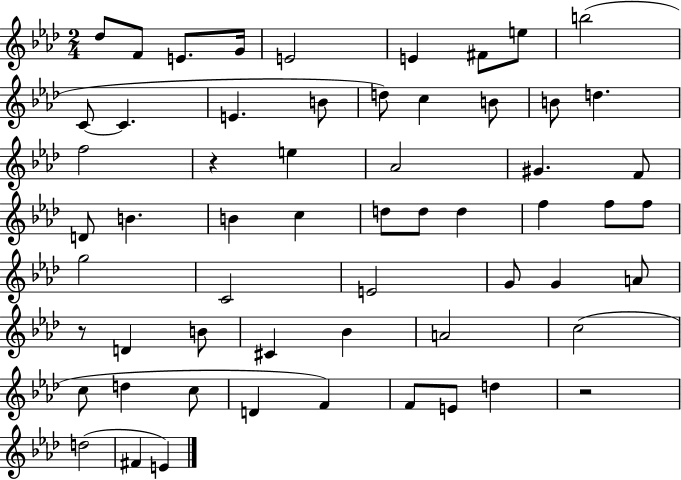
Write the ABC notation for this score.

X:1
T:
M:2/4
L:1/8
K:Ab
d F =E3/2 G/2 | =E4 | =E2 ^F =e | (=b4 |
C- C3 | =E3 =B | =d) c2 =B | =B =d3 |
f4 | z2 =e2 | A4 | ^G3 F |
=D =B3 | =B2 c2 | =d =d =d2 | f2 f f |
g4 | C4 | =E4 | G G2 =A |
z =D2 =B | ^C2 B2 | =A4 | (c4 |
c =d2 c | =D2 F2) | F =E =d2 | z4 |
(=d4 | ^F2 =E2) |]